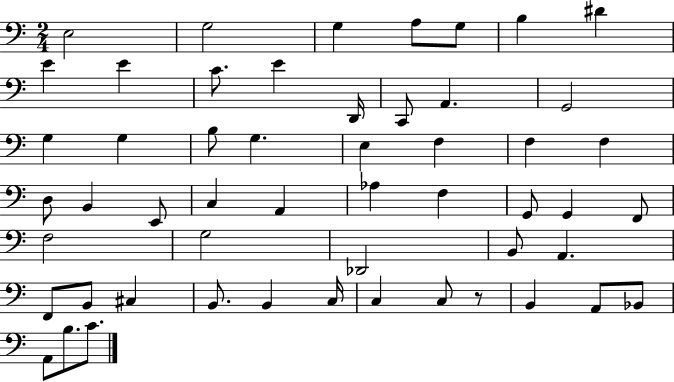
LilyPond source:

{
  \clef bass
  \numericTimeSignature
  \time 2/4
  \key c \major
  e2 | g2 | g4 a8 g8 | b4 dis'4 | \break e'4 e'4 | c'8. e'4 d,16 | c,8 a,4. | g,2 | \break g4 g4 | b8 g4. | e4 f4 | f4 f4 | \break d8 b,4 e,8 | c4 a,4 | aes4 f4 | g,8 g,4 f,8 | \break f2 | g2 | des,2 | b,8 a,4. | \break f,8 b,8 cis4 | b,8. b,4 c16 | c4 c8 r8 | b,4 a,8 bes,8 | \break a,8 b8. c'8. | \bar "|."
}